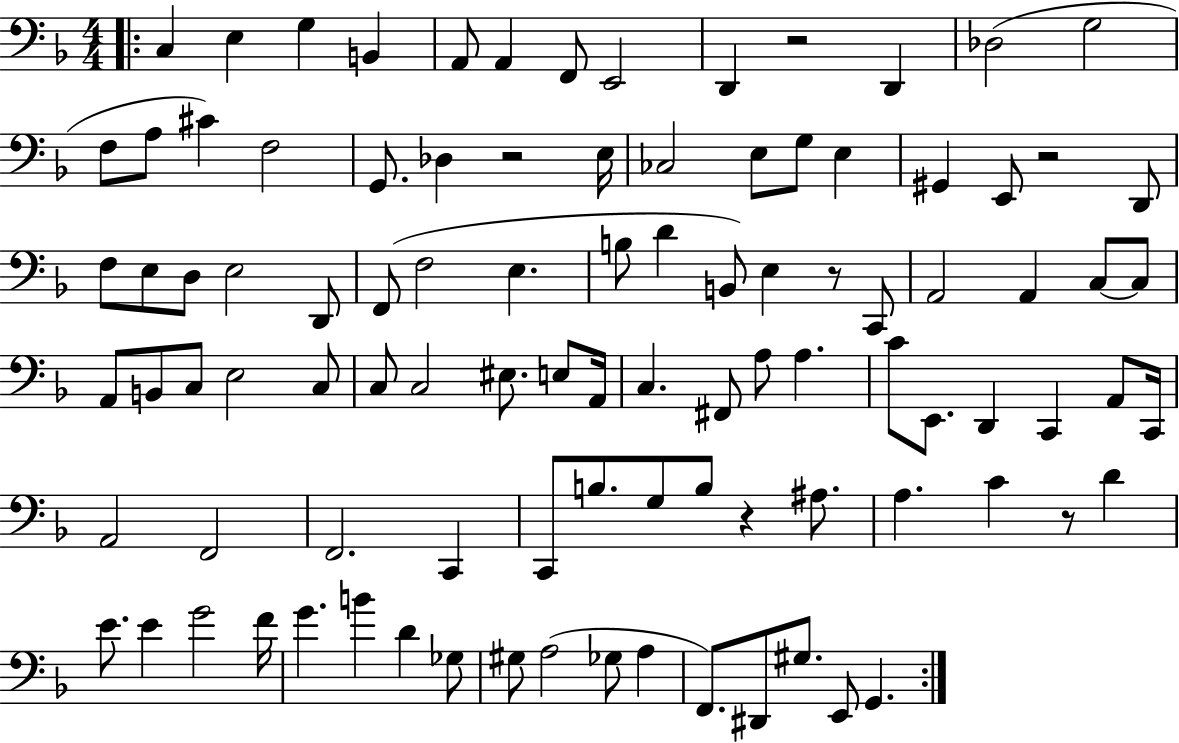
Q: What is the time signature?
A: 4/4